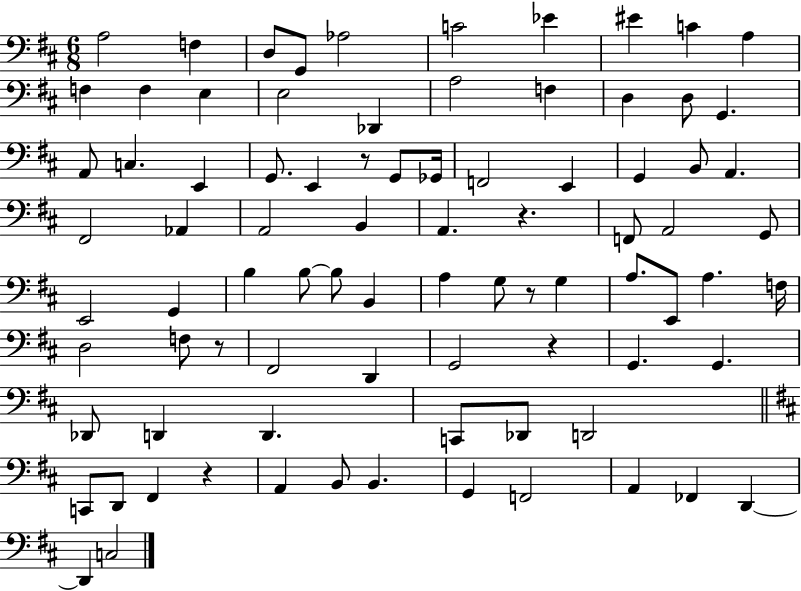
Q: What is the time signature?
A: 6/8